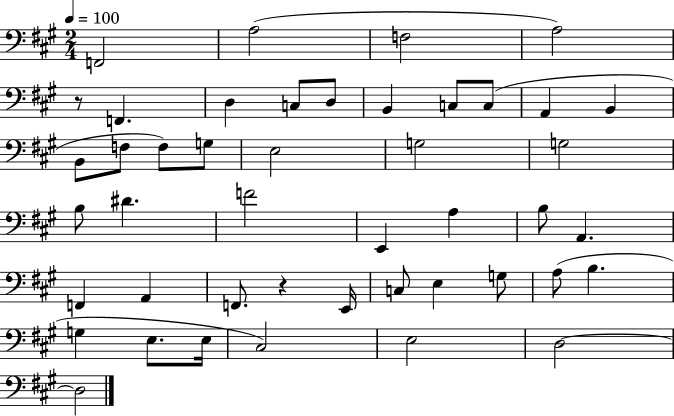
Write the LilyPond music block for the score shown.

{
  \clef bass
  \numericTimeSignature
  \time 2/4
  \key a \major
  \tempo 4 = 100
  f,2 | a2( | f2 | a2) | \break r8 f,4. | d4 c8 d8 | b,4 c8 c8( | a,4 b,4 | \break b,8 f8 f8) g8 | e2 | g2 | g2 | \break b8 dis'4. | f'2 | e,4 a4 | b8 a,4. | \break f,4 a,4 | f,8. r4 e,16 | c8 e4 g8 | a8( b4. | \break g4 e8. e16 | cis2) | e2 | d2~ | \break d2 | \bar "|."
}